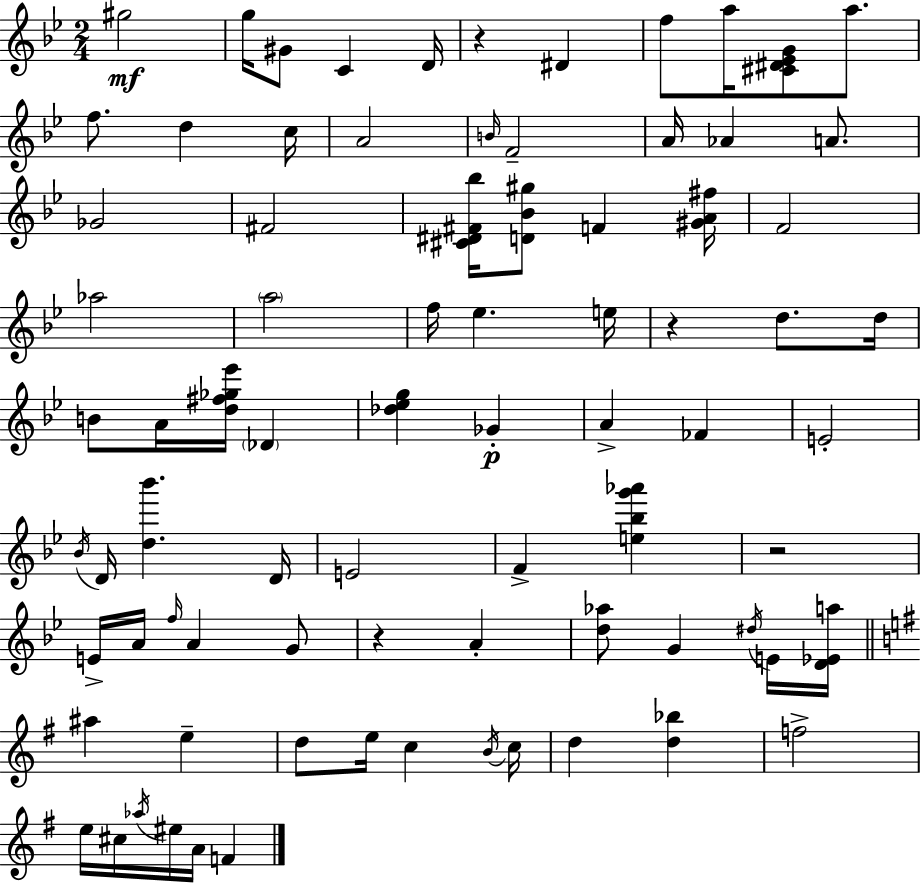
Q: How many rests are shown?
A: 4